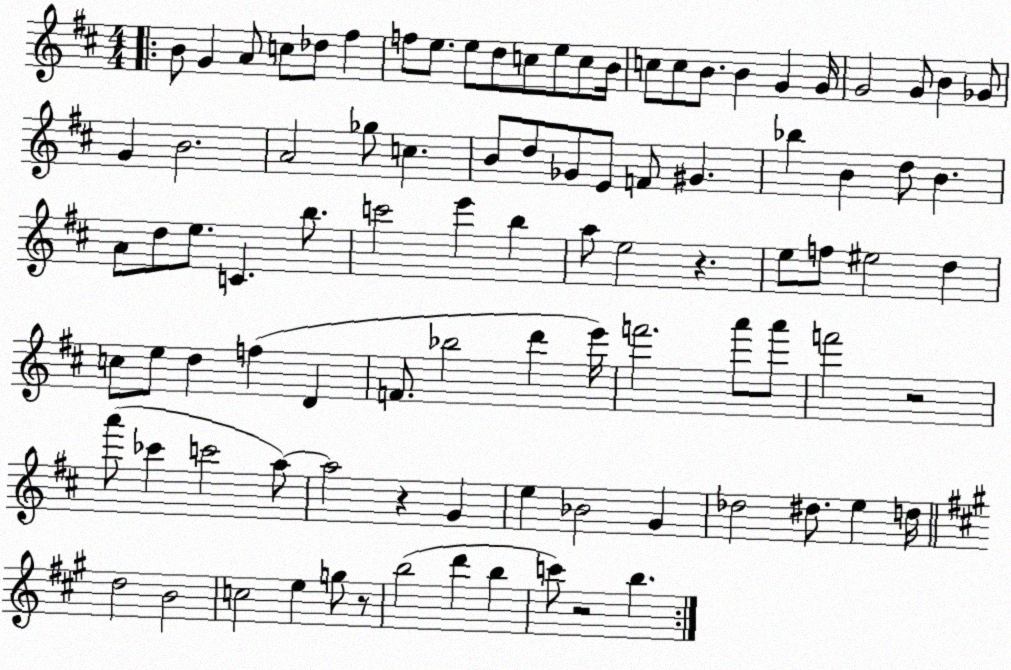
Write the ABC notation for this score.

X:1
T:
M:4/4
L:1/8
K:D
|: B G2 A =c _d f2 | =f e3/2 e d =c e =c B/2 | =c =c B3/2 B2 G2 G/2 | G4 G B2 _G |
G2 B6 | A4 _g =c3 | B d _G E =F ^G3 | _b2 =B2 d =B3 |
A d e3/2 =C3 b3/2 | =c'4 e'2 b2 | a e4 z3 | e =f ^e4 d2 |
=c e d2 (=f2 D2 | =F3/2 _b4 d'2 e'/2) | =f'6 a' a' | =f'4 z4 |
(a' _c'2 =c'4 a-) | a4 z2 G2 | e2 _B4 G2 | _d4 ^d3/2 e2 =d/2 ||
K:A
d4 B4 | =c4 e2 =g z | (b4 d'2 b2 | =c') z4 b3 :|